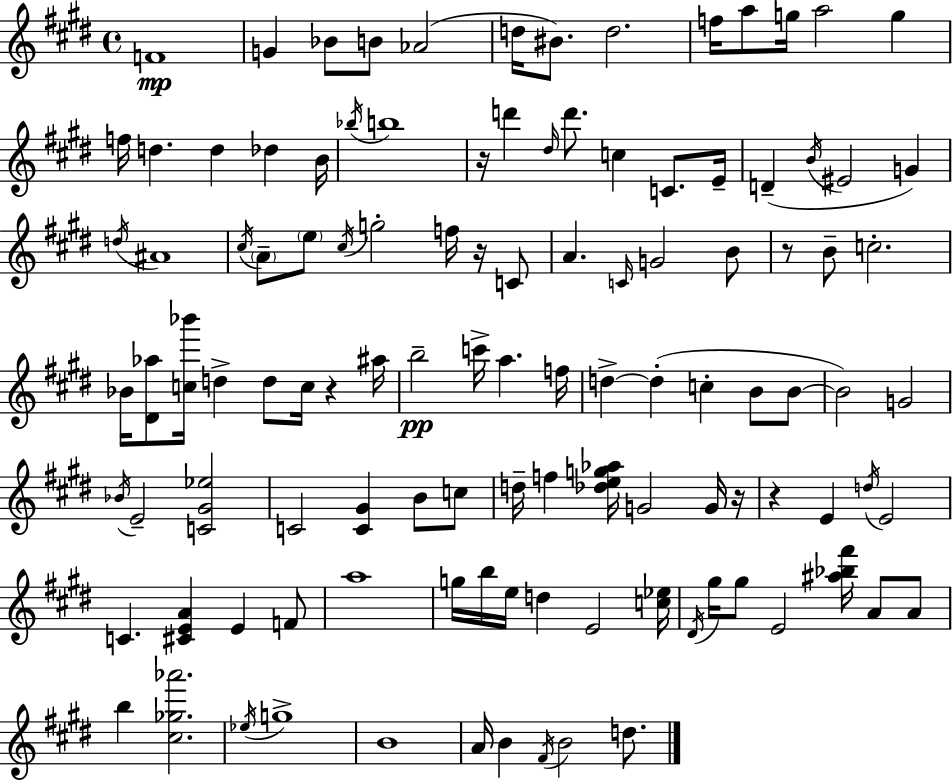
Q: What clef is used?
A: treble